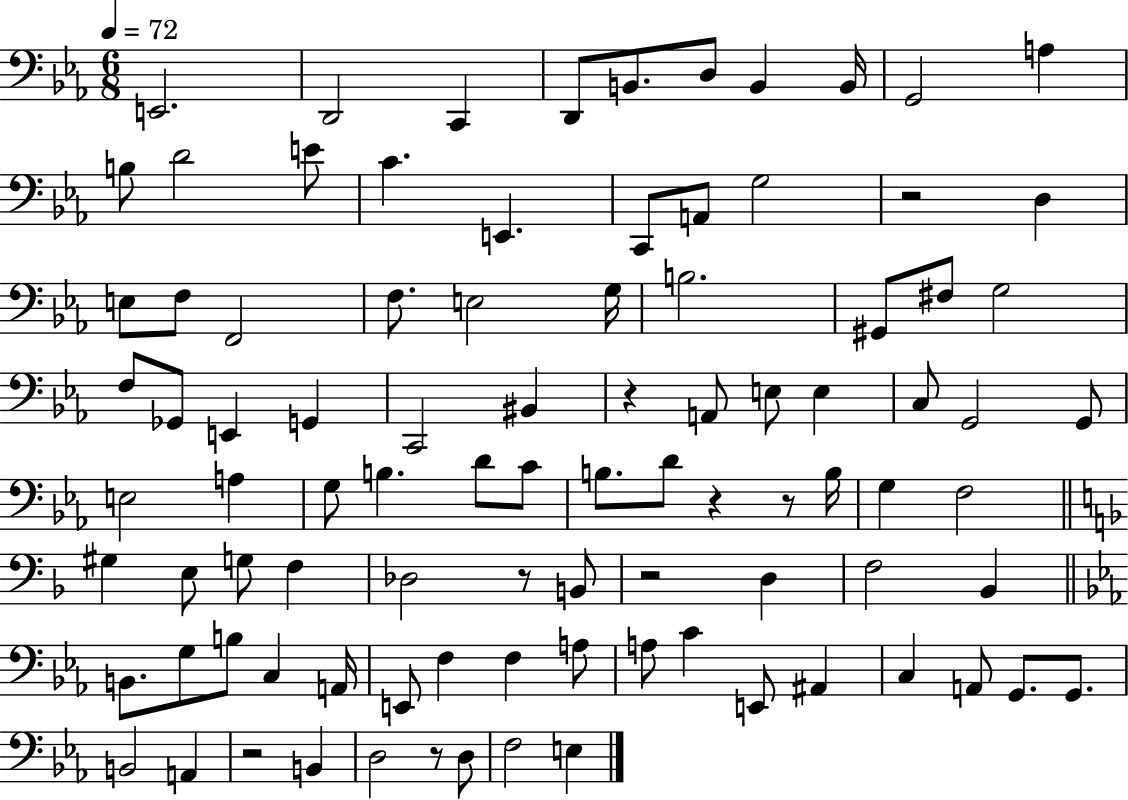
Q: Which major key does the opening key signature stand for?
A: Eb major